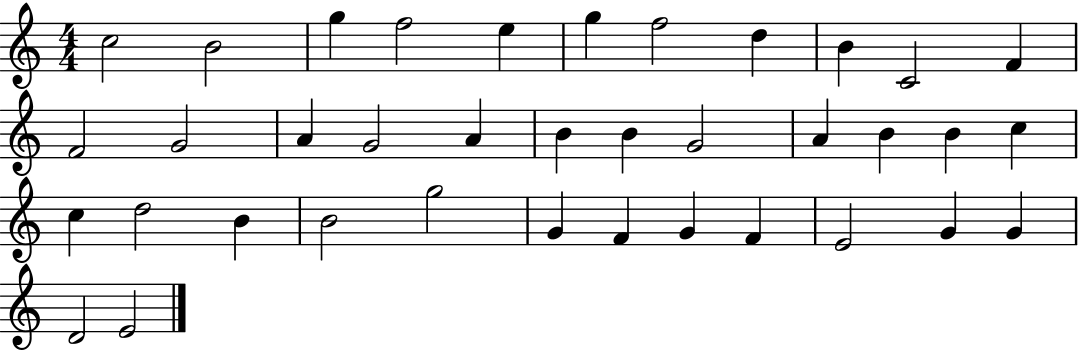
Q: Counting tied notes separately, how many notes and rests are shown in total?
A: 37